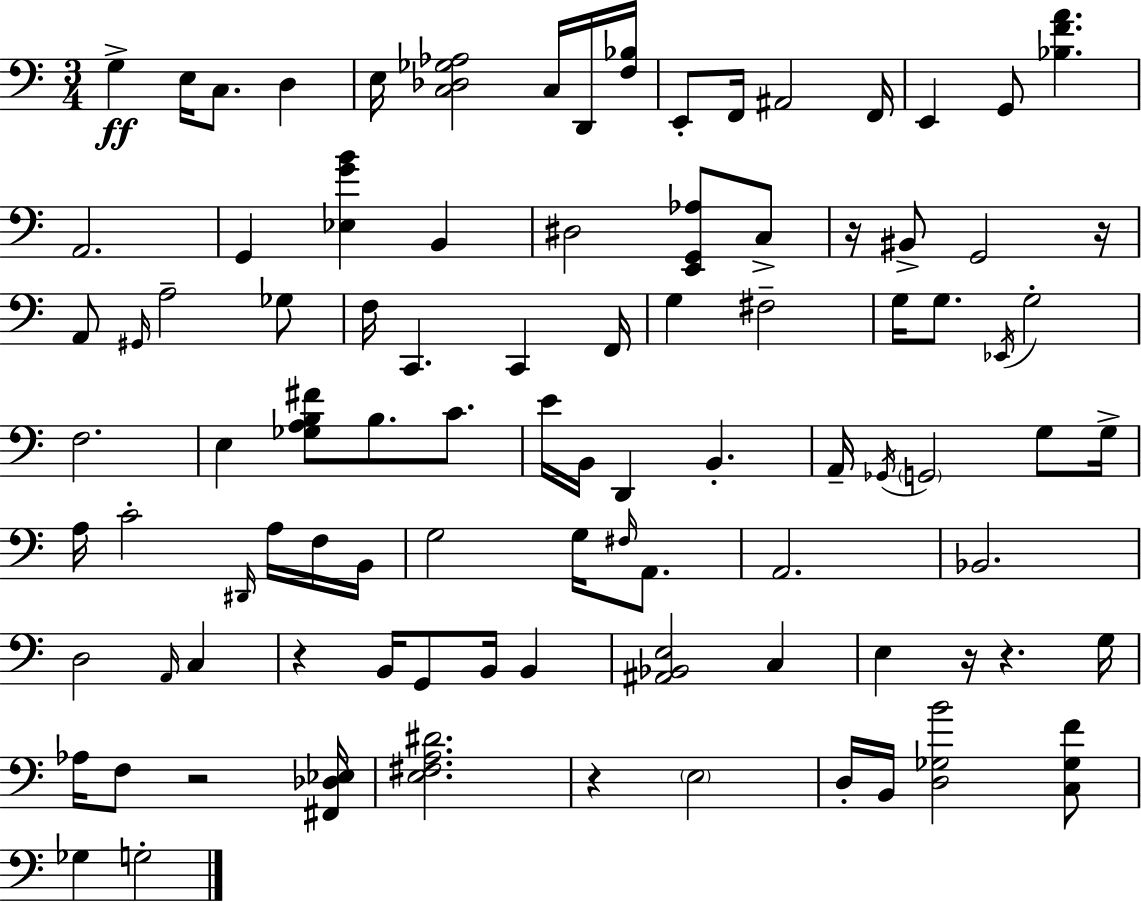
G3/q E3/s C3/e. D3/q E3/s [C3,Db3,Gb3,Ab3]/h C3/s D2/s [F3,Bb3]/s E2/e F2/s A#2/h F2/s E2/q G2/e [Bb3,F4,A4]/q. A2/h. G2/q [Eb3,G4,B4]/q B2/q D#3/h [E2,G2,Ab3]/e C3/e R/s B#2/e G2/h R/s A2/e {G#2/s} A3/h Gb3/e F3/s C2/q. C2/q F2/s G3/q F#3/h G3/s G3/e. {Eb2/s} G3/h F3/h. E3/q [Gb3,A3,B3,F#4]/e B3/e. C4/e. E4/s B2/s D2/q B2/q. A2/s {Gb2/s} G2/h G3/e G3/s A3/s C4/h {D#2/s} A3/s F3/s B2/s G3/h G3/s {F#3/s} A2/e. A2/h. Bb2/h. D3/h {A2/s} C3/q R/q B2/s G2/e B2/s B2/q [A#2,Bb2,E3]/h C3/q E3/q R/s R/q. G3/s Ab3/s F3/e R/h [F#2,Db3,Eb3]/s [E3,F#3,A3,D#4]/h. R/q E3/h D3/s B2/s [D3,Gb3,B4]/h [C3,Gb3,F4]/e Gb3/q G3/h